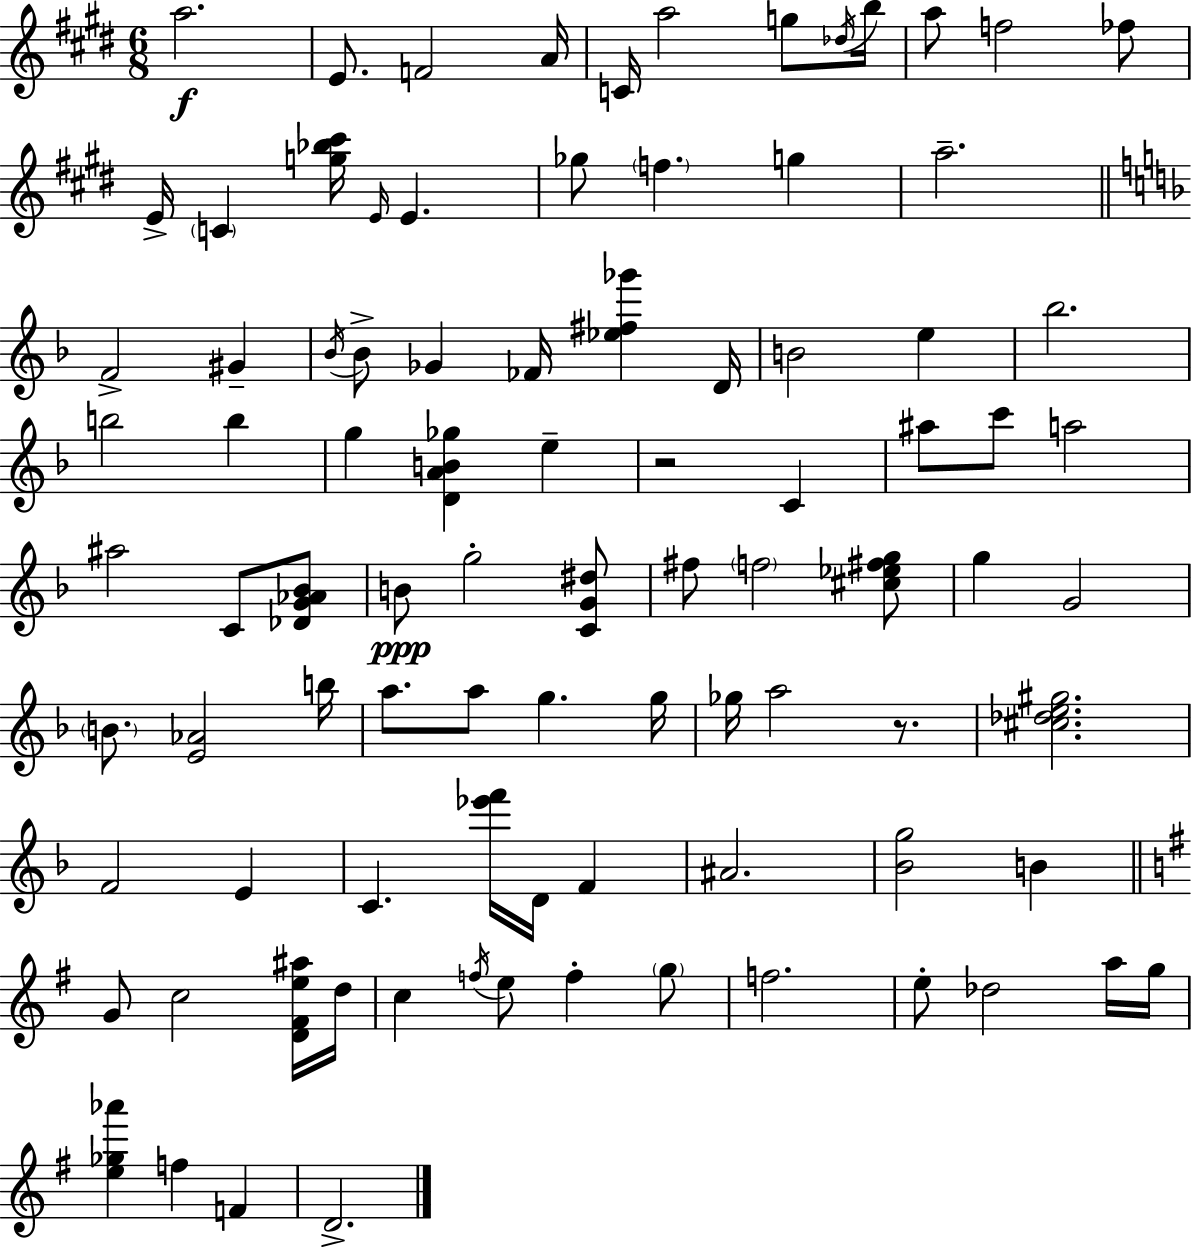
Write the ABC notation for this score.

X:1
T:
M:6/8
L:1/8
K:E
!f!a6 | E3/2 =F4 A/2 | =C/2 a4 =g {/_d/2} b/2 | a =f4 _f |
!accent!E/2 =C2 [=g_b^c']/2 {E/2} E3 | _g =f3 =g2 | !tenuto!a6 ||
K:F
!accent!F4 !tenuto!^G2 | {/B/2} !accent!B _G2 _F/2 [_e^f_g']2 D/2 | =B4 e2 | b6 |
=b4 =b2 | g2 [DA=B_g]2 !tenuto!e2 | z4 C2 | ^a c' =a4 |
^a4 C [_DG_AB] | !ppp!=B .g4 [CG^d] | ^f =f4 [^c_e^fg] | g2 G4 |
=B3/2 [E_A]4 =b/2 | a3/2 a g3 g/2 | _g/2 a4 z3/2 | [^c_de^g]6 |
F4 E2 | C3 [_e'f']/2 D/2 F2 | ^A6 | [Bg]4 =B2 ||
K:G
G c4 [DFe^a]/2 d/2 | c2 {/=f/2} e .=f2 g | =f6 | .e _d4 a/2 g/2 |
[e_g_a']2 =f2 =F2 | !accent!D6 |]